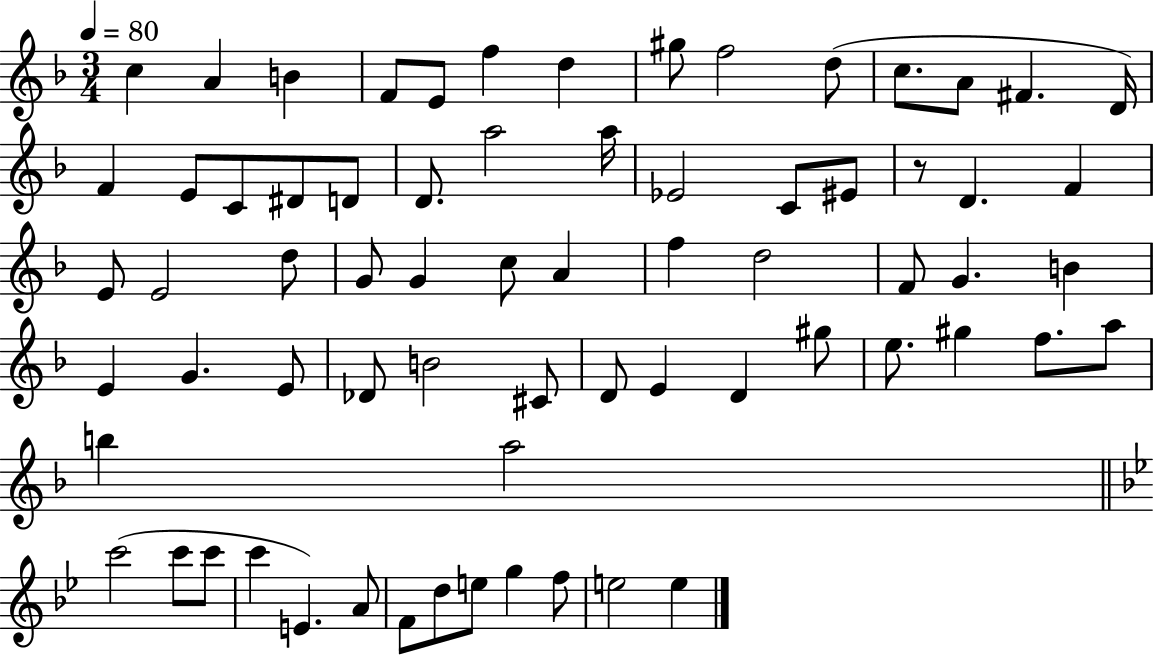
C5/q A4/q B4/q F4/e E4/e F5/q D5/q G#5/e F5/h D5/e C5/e. A4/e F#4/q. D4/s F4/q E4/e C4/e D#4/e D4/e D4/e. A5/h A5/s Eb4/h C4/e E#4/e R/e D4/q. F4/q E4/e E4/h D5/e G4/e G4/q C5/e A4/q F5/q D5/h F4/e G4/q. B4/q E4/q G4/q. E4/e Db4/e B4/h C#4/e D4/e E4/q D4/q G#5/e E5/e. G#5/q F5/e. A5/e B5/q A5/h C6/h C6/e C6/e C6/q E4/q. A4/e F4/e D5/e E5/e G5/q F5/e E5/h E5/q